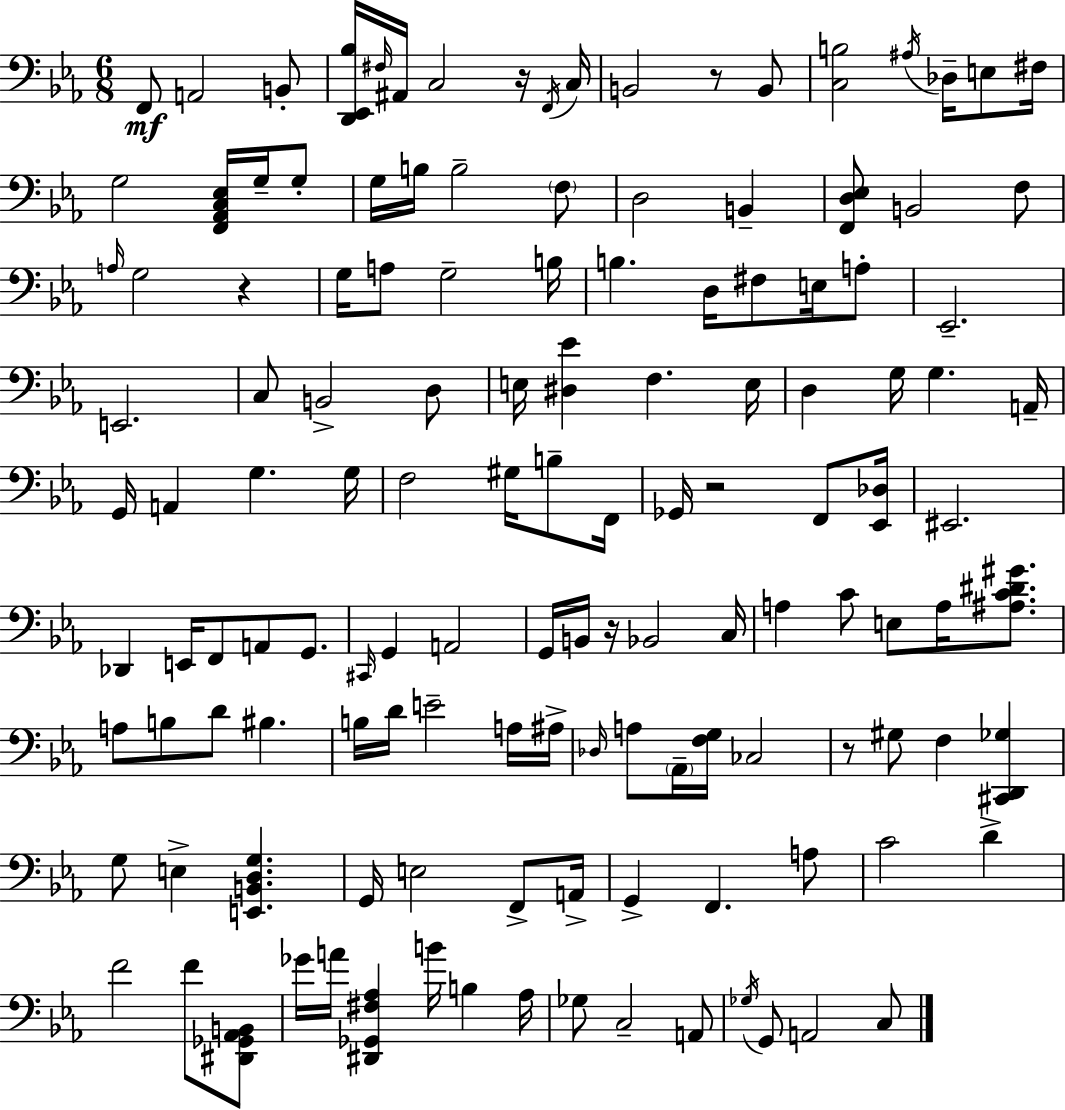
F2/e A2/h B2/e [D2,Eb2,Bb3]/s {F#3/s} A#2/s C3/h R/s {F2/s} C3/s B2/h R/e B2/e [C3,B3]/h {A#3/s} Db3/s E3/e F#3/s G3/h [F2,Ab2,C3,Eb3]/s G3/s G3/e G3/s B3/s B3/h F3/e D3/h B2/q [F2,D3,Eb3]/e B2/h F3/e {A3/s} G3/h R/q G3/s A3/e G3/h B3/s B3/q. D3/s F#3/e E3/s A3/e Eb2/h. E2/h. C3/e B2/h D3/e E3/s [D#3,Eb4]/q F3/q. E3/s D3/q G3/s G3/q. A2/s G2/s A2/q G3/q. G3/s F3/h G#3/s B3/e F2/s Gb2/s R/h F2/e [Eb2,Db3]/s E#2/h. Db2/q E2/s F2/e A2/e G2/e. {C#2/s} G2/q A2/h G2/s B2/s R/s Bb2/h C3/s A3/q C4/e E3/e A3/s [A#3,C4,D#4,G#4]/e. A3/e B3/e D4/e B#3/q. B3/s D4/s E4/h A3/s A#3/s {Db3/s} A3/e Ab2/s [F3,G3]/s Cb3/h R/e G#3/e F3/q [C#2,D2,Gb3]/q G3/e E3/q [E2,B2,D3,G3]/q. G2/s E3/h F2/e A2/s G2/q F2/q. A3/e C4/h D4/q F4/h F4/e [D#2,Gb2,Ab2,B2]/e Gb4/s A4/s [D#2,Gb2,F#3,Ab3]/q B4/s B3/q Ab3/s Gb3/e C3/h A2/e {Gb3/s} G2/e A2/h C3/e